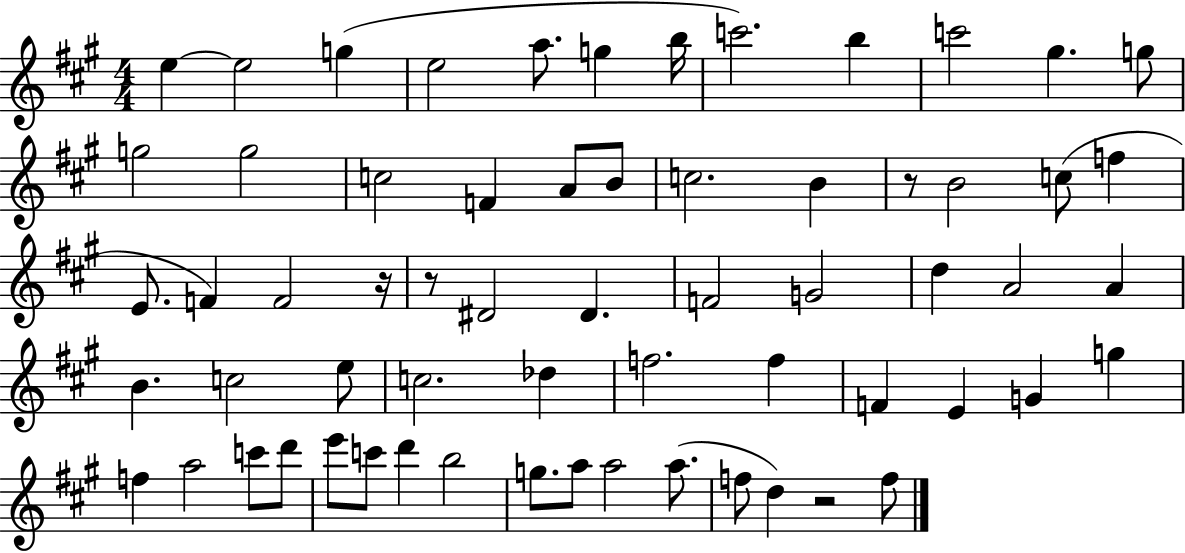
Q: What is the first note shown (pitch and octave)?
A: E5